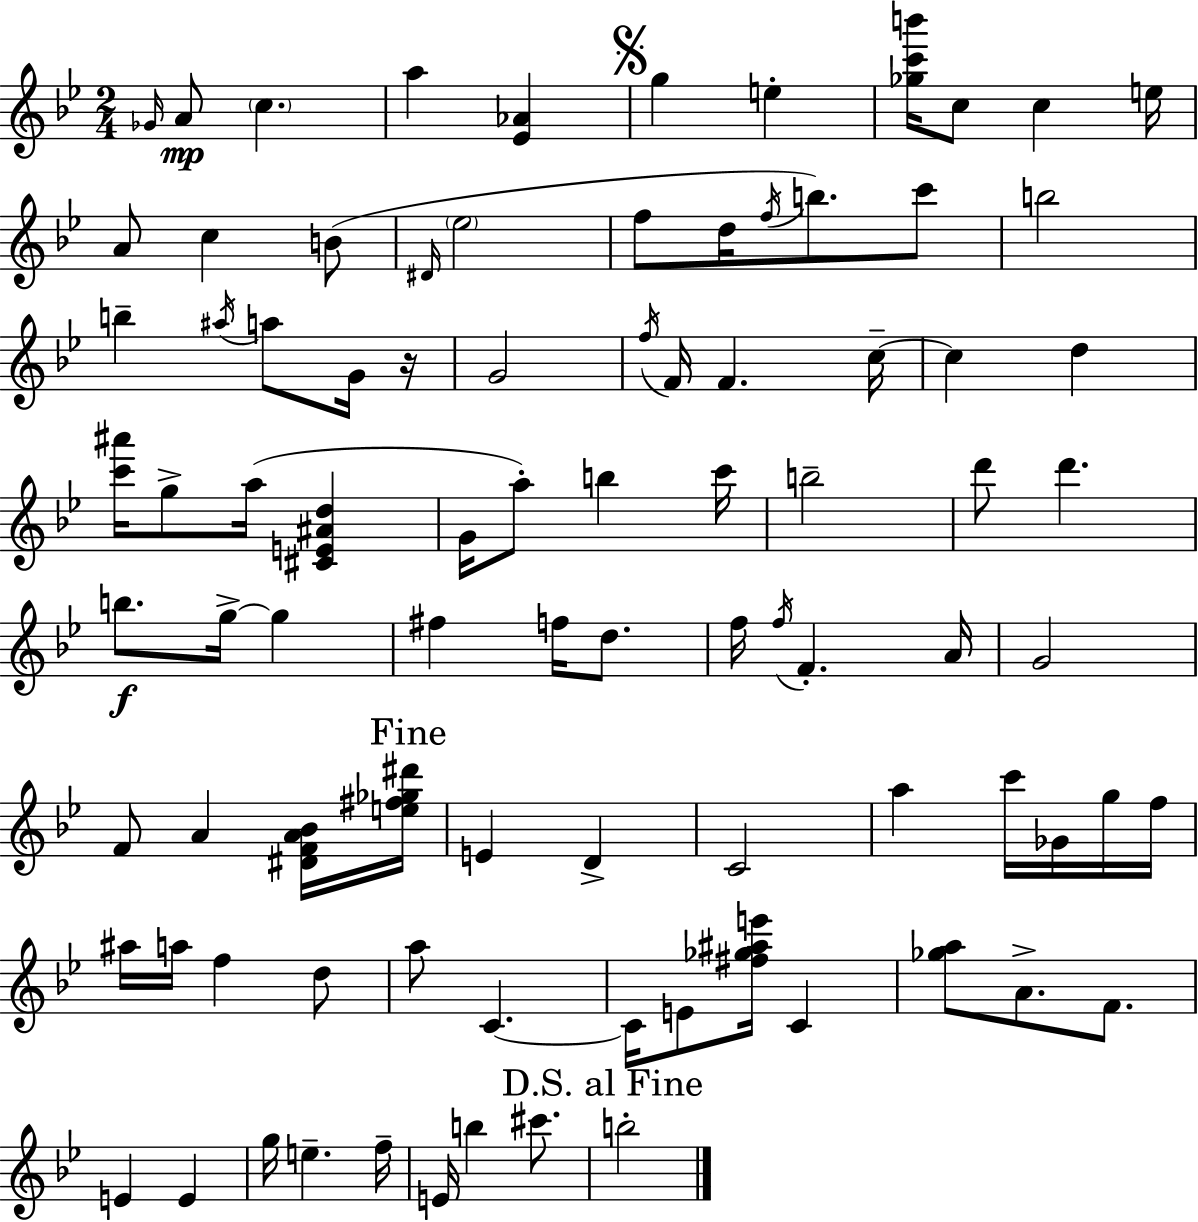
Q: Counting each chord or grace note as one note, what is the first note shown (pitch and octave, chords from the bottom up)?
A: Gb4